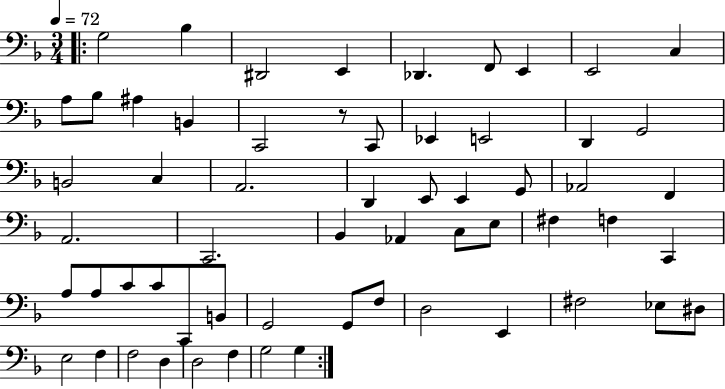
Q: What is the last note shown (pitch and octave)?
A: G3